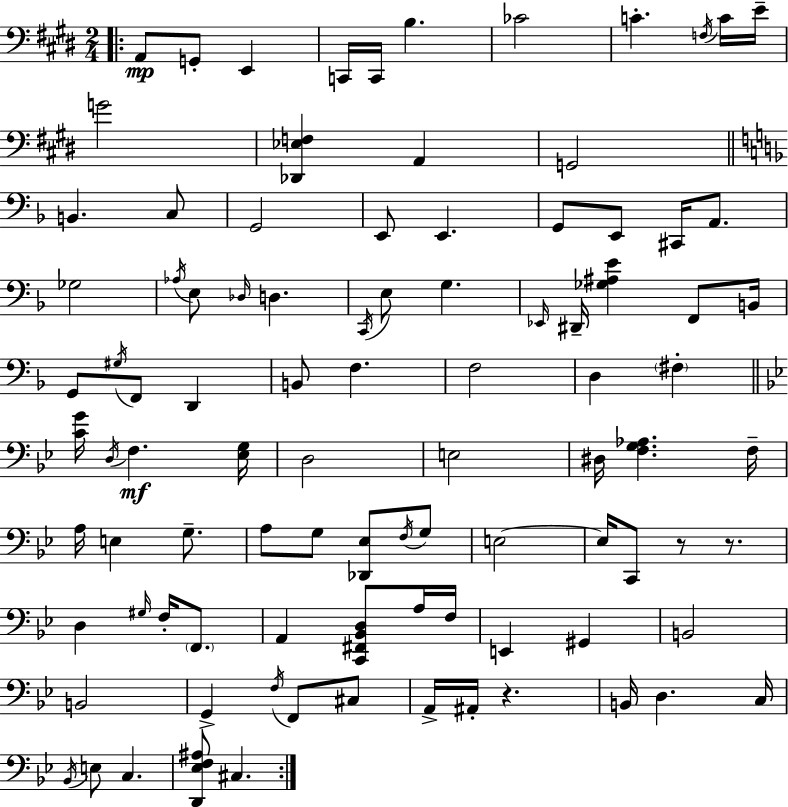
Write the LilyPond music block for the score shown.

{
  \clef bass
  \numericTimeSignature
  \time 2/4
  \key e \major
  \repeat volta 2 { \bar ".|:" a,8\mp g,8-. e,4 | c,16 c,16 b4. | ces'2 | c'4.-. \acciaccatura { f16 } c'16 e'16-- | \break g'2 | <des, ees f>4 a,4 | g,2 | \bar "||" \break \key f \major b,4. c8 | g,2 | e,8 e,4. | g,8 e,8 cis,16 a,8. | \break ges2 | \acciaccatura { aes16 } e8 \grace { des16 } d4. | \acciaccatura { c,16 } e8 g4. | \grace { ees,16 } dis,16-- <ges ais e'>4 f,8 b,16 | \break g,8 \acciaccatura { gis16 } f,8 d,4 | b,8 f4. | f2 | d4 \parenthesize fis4-. | \break \bar "||" \break \key bes \major <c' g'>16 \acciaccatura { d16 }\mf f4. <ees g>16 | d2 | e2 | dis16 <f g aes>4. f16-- | \break a16 e4 g8.-- | a8 g8 <des, ees>8 \acciaccatura { f16 } g8 | e2~ | e16 c,8 r8 r8. | \break d4 \grace { gis16 } f16-. \parenthesize f,8. | a,4 <c, fis, bes, d>8 a16 f16 | e,4 gis,4 | b,2 | \break b,2 | g,4-> \acciaccatura { f16 } f,8 cis8 | a,16-> ais,16-. r4. | b,16 d4. c16 | \break \acciaccatura { bes,16 } e8 c4. | <d, ees f ais>8 cis4. | }
}